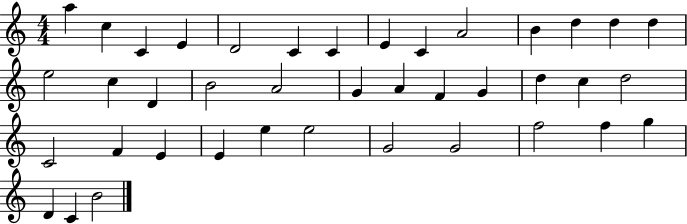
A5/q C5/q C4/q E4/q D4/h C4/q C4/q E4/q C4/q A4/h B4/q D5/q D5/q D5/q E5/h C5/q D4/q B4/h A4/h G4/q A4/q F4/q G4/q D5/q C5/q D5/h C4/h F4/q E4/q E4/q E5/q E5/h G4/h G4/h F5/h F5/q G5/q D4/q C4/q B4/h